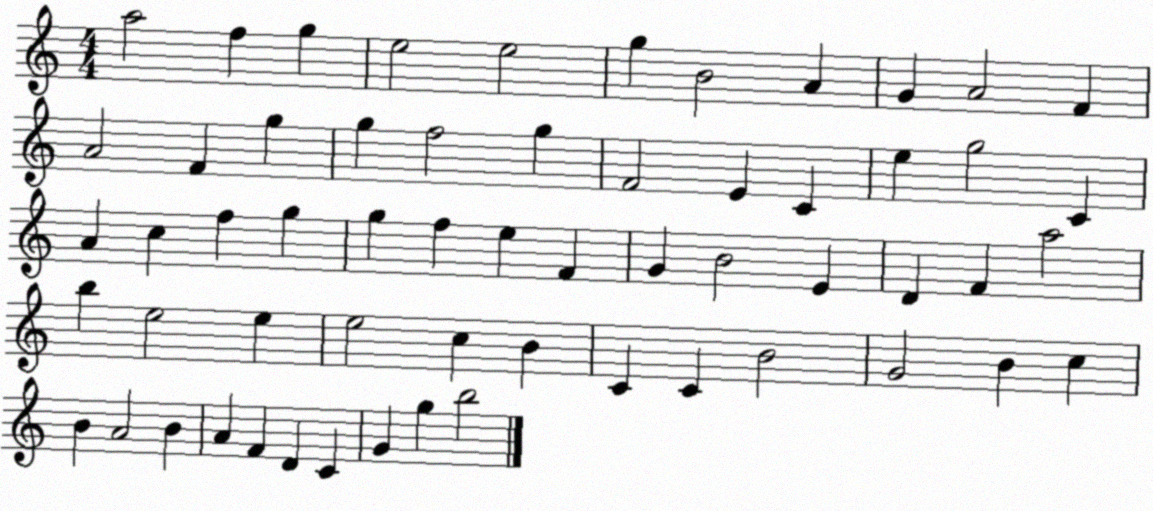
X:1
T:
M:4/4
L:1/8
K:C
a4 f2 g2 | e4 e4 | g2 B4 A2 | G2 A4 F2 |
A4 F2 g2 | g2 f4 g2 | F4 E2 C2 | e2 g4 C2 |
A2 c2 f2 g2 | g2 f2 e2 F2 | G2 B4 E2 | D2 F2 a4 |
b2 e4 e2 | e4 c2 B2 | C2 C2 B4 | G4 B2 c2 |
B2 A4 B2 | A2 F2 D2 C2 | G2 g2 b4 |]